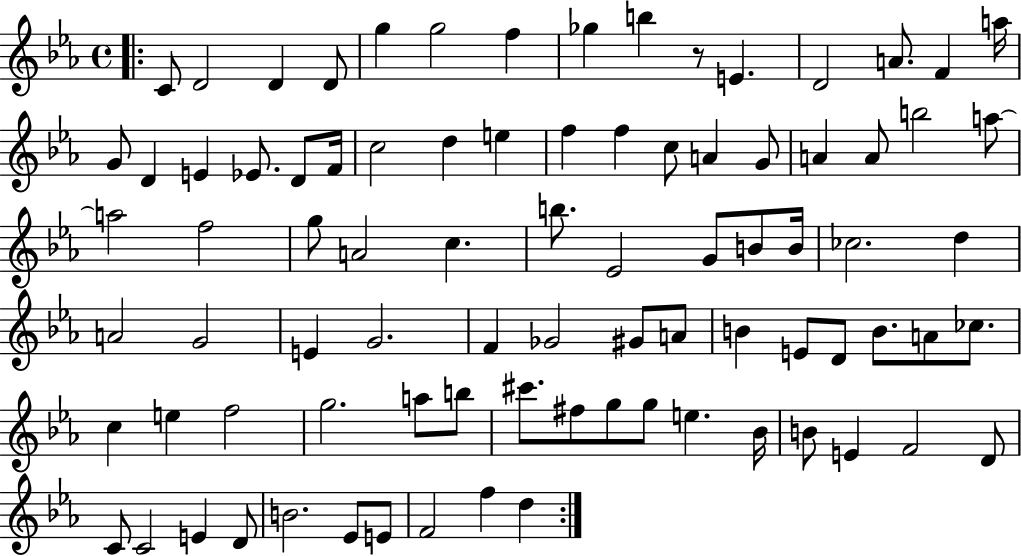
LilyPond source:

{
  \clef treble
  \time 4/4
  \defaultTimeSignature
  \key ees \major
  \repeat volta 2 { \bar ".|:" c'8 d'2 d'4 d'8 | g''4 g''2 f''4 | ges''4 b''4 r8 e'4. | d'2 a'8. f'4 a''16 | \break g'8 d'4 e'4 ees'8. d'8 f'16 | c''2 d''4 e''4 | f''4 f''4 c''8 a'4 g'8 | a'4 a'8 b''2 a''8~ | \break a''2 f''2 | g''8 a'2 c''4. | b''8. ees'2 g'8 b'8 b'16 | ces''2. d''4 | \break a'2 g'2 | e'4 g'2. | f'4 ges'2 gis'8 a'8 | b'4 e'8 d'8 b'8. a'8 ces''8. | \break c''4 e''4 f''2 | g''2. a''8 b''8 | cis'''8. fis''8 g''8 g''8 e''4. bes'16 | b'8 e'4 f'2 d'8 | \break c'8 c'2 e'4 d'8 | b'2. ees'8 e'8 | f'2 f''4 d''4 | }
}